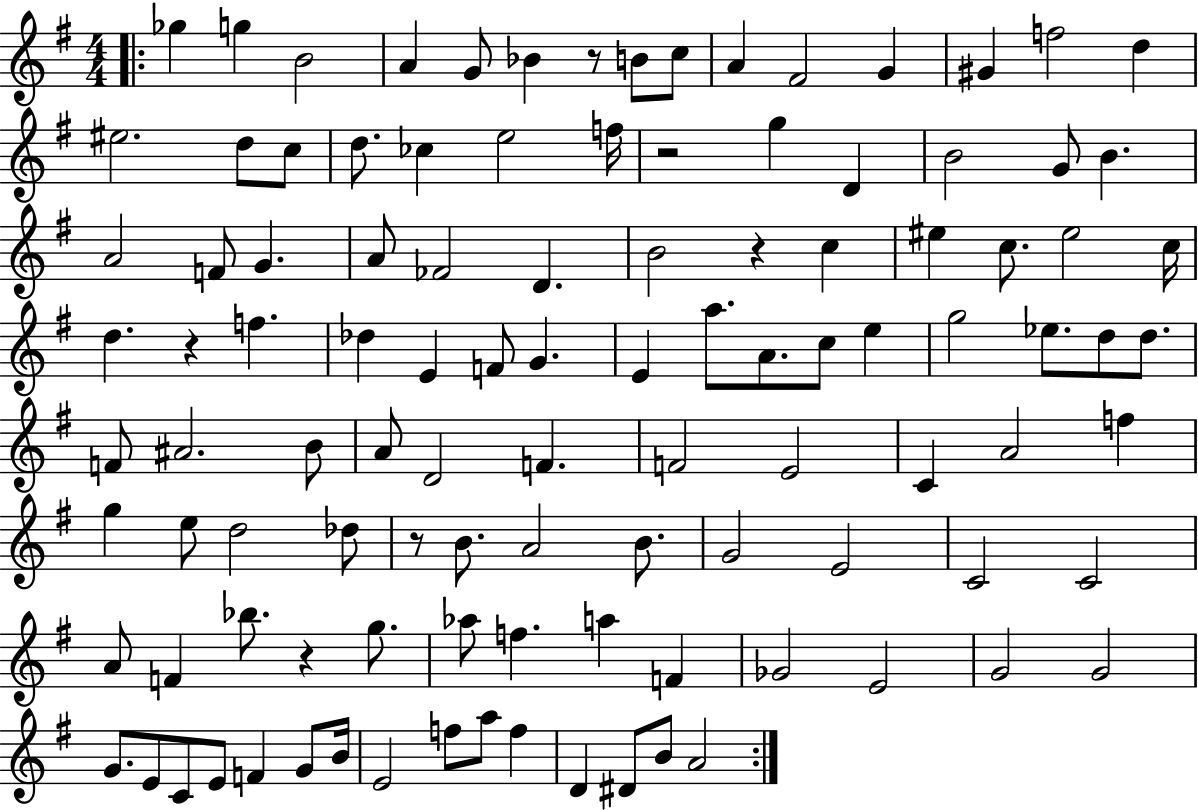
Gb5/q G5/q B4/h A4/q G4/e Bb4/q R/e B4/e C5/e A4/q F#4/h G4/q G#4/q F5/h D5/q E#5/h. D5/e C5/e D5/e. Cb5/q E5/h F5/s R/h G5/q D4/q B4/h G4/e B4/q. A4/h F4/e G4/q. A4/e Fb4/h D4/q. B4/h R/q C5/q E#5/q C5/e. E#5/h C5/s D5/q. R/q F5/q. Db5/q E4/q F4/e G4/q. E4/q A5/e. A4/e. C5/e E5/q G5/h Eb5/e. D5/e D5/e. F4/e A#4/h. B4/e A4/e D4/h F4/q. F4/h E4/h C4/q A4/h F5/q G5/q E5/e D5/h Db5/e R/e B4/e. A4/h B4/e. G4/h E4/h C4/h C4/h A4/e F4/q Bb5/e. R/q G5/e. Ab5/e F5/q. A5/q F4/q Gb4/h E4/h G4/h G4/h G4/e. E4/e C4/e E4/e F4/q G4/e B4/s E4/h F5/e A5/e F5/q D4/q D#4/e B4/e A4/h